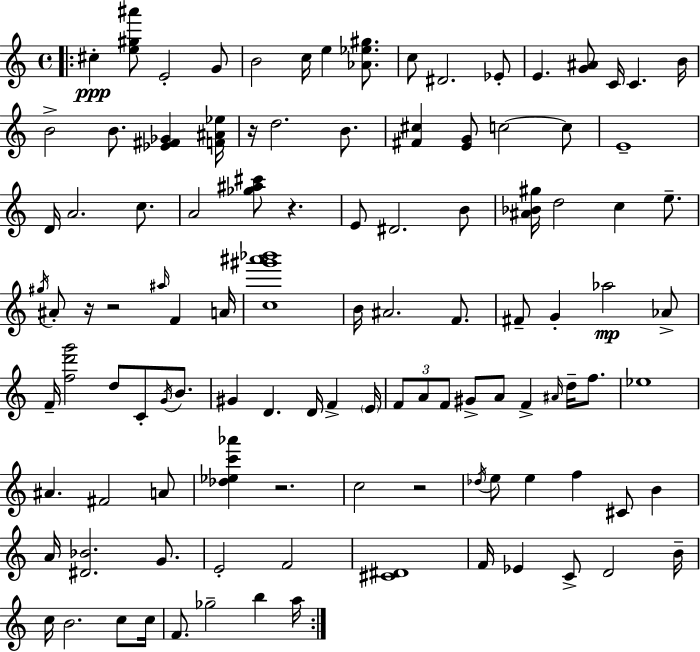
{
  \clef treble
  \time 4/4
  \defaultTimeSignature
  \key c \major
  \repeat volta 2 { \bar ".|:" cis''4-.\ppp <e'' gis'' ais'''>8 e'2-. g'8 | b'2 c''16 e''4 <aes' ees'' gis''>8. | c''8 dis'2. ees'8-. | e'4. <g' ais'>8 c'16 c'4. b'16 | \break b'2-> b'8. <ees' fis' ges'>4 <f' ais' ees''>16 | r16 d''2. b'8. | <fis' cis''>4 <e' g'>8 c''2~ c''8 | e'1-- | \break d'16 a'2. c''8. | a'2 <ges'' ais'' cis'''>8 r4. | e'8 dis'2. b'8 | <ais' bes' gis''>16 d''2 c''4 e''8.-- | \break \acciaccatura { gis''16 } ais'8-. r16 r2 \grace { ais''16 } f'4 a'16 | <c'' gis''' ais''' bes'''>1 | b'16 ais'2. f'8. | fis'8-- g'4-. aes''2\mp aes'8-> | \break f'16-- <f'' d''' g'''>2 d''8 c'8-. \acciaccatura { g'16 } b'8. | gis'4 d'4. d'16 f'4-> \parenthesize e'16 | \tuplet 3/2 { f'8 a'8 f'8 } gis'8-> a'8 f'4-> \grace { ais'16 } d''16-- f''8. | ees''1 | \break ais'4. fis'2 a'8 | <des'' ees'' c''' aes'''>4 r2. | c''2 r2 | \acciaccatura { des''16 } e''8 e''4 f''4 cis'8 b'4 | \break a'16 <dis' bes'>2. g'8. | e'2-. f'2 | <cis' dis'>1 | f'16 ees'4 c'8-> d'2 b'16-- | \break c''16 b'2. c''8 c''16 | f'8. ges''2-- b''4 a''16 | }
}